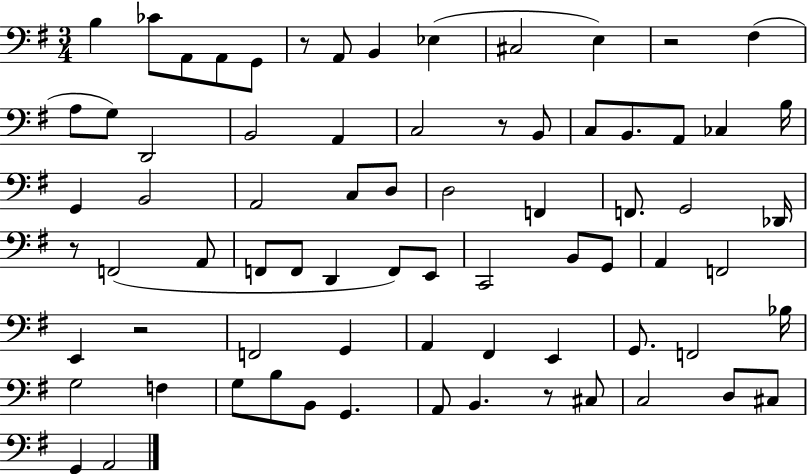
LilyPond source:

{
  \clef bass
  \numericTimeSignature
  \time 3/4
  \key g \major
  b4 ces'8 a,8 a,8 g,8 | r8 a,8 b,4 ees4( | cis2 e4) | r2 fis4( | \break a8 g8) d,2 | b,2 a,4 | c2 r8 b,8 | c8 b,8. a,8 ces4 b16 | \break g,4 b,2 | a,2 c8 d8 | d2 f,4 | f,8. g,2 des,16 | \break r8 f,2( a,8 | f,8 f,8 d,4 f,8) e,8 | c,2 b,8 g,8 | a,4 f,2 | \break e,4 r2 | f,2 g,4 | a,4 fis,4 e,4 | g,8. f,2 bes16 | \break g2 f4 | g8 b8 b,8 g,4. | a,8 b,4. r8 cis8 | c2 d8 cis8 | \break g,4 a,2 | \bar "|."
}